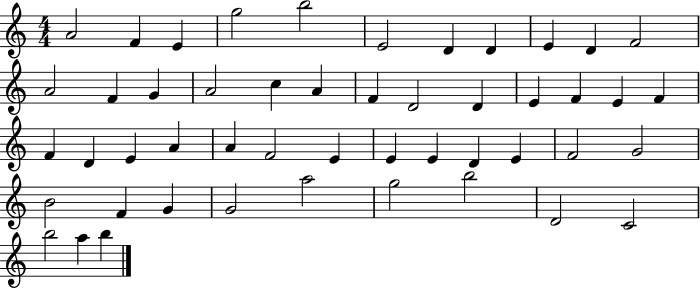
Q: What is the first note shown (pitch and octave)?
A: A4